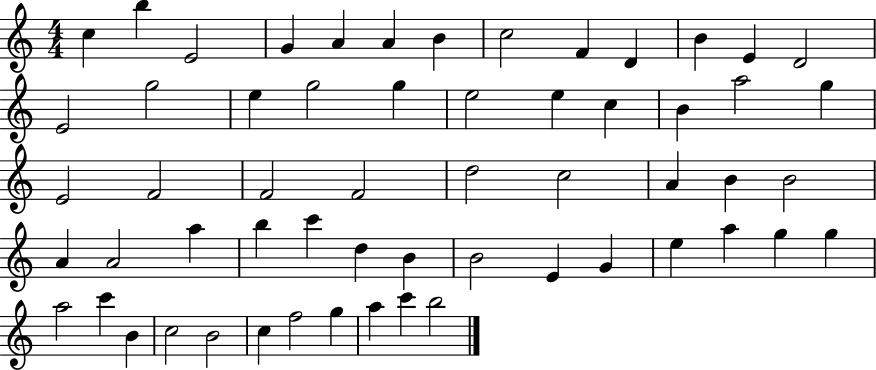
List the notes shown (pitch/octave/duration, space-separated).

C5/q B5/q E4/h G4/q A4/q A4/q B4/q C5/h F4/q D4/q B4/q E4/q D4/h E4/h G5/h E5/q G5/h G5/q E5/h E5/q C5/q B4/q A5/h G5/q E4/h F4/h F4/h F4/h D5/h C5/h A4/q B4/q B4/h A4/q A4/h A5/q B5/q C6/q D5/q B4/q B4/h E4/q G4/q E5/q A5/q G5/q G5/q A5/h C6/q B4/q C5/h B4/h C5/q F5/h G5/q A5/q C6/q B5/h